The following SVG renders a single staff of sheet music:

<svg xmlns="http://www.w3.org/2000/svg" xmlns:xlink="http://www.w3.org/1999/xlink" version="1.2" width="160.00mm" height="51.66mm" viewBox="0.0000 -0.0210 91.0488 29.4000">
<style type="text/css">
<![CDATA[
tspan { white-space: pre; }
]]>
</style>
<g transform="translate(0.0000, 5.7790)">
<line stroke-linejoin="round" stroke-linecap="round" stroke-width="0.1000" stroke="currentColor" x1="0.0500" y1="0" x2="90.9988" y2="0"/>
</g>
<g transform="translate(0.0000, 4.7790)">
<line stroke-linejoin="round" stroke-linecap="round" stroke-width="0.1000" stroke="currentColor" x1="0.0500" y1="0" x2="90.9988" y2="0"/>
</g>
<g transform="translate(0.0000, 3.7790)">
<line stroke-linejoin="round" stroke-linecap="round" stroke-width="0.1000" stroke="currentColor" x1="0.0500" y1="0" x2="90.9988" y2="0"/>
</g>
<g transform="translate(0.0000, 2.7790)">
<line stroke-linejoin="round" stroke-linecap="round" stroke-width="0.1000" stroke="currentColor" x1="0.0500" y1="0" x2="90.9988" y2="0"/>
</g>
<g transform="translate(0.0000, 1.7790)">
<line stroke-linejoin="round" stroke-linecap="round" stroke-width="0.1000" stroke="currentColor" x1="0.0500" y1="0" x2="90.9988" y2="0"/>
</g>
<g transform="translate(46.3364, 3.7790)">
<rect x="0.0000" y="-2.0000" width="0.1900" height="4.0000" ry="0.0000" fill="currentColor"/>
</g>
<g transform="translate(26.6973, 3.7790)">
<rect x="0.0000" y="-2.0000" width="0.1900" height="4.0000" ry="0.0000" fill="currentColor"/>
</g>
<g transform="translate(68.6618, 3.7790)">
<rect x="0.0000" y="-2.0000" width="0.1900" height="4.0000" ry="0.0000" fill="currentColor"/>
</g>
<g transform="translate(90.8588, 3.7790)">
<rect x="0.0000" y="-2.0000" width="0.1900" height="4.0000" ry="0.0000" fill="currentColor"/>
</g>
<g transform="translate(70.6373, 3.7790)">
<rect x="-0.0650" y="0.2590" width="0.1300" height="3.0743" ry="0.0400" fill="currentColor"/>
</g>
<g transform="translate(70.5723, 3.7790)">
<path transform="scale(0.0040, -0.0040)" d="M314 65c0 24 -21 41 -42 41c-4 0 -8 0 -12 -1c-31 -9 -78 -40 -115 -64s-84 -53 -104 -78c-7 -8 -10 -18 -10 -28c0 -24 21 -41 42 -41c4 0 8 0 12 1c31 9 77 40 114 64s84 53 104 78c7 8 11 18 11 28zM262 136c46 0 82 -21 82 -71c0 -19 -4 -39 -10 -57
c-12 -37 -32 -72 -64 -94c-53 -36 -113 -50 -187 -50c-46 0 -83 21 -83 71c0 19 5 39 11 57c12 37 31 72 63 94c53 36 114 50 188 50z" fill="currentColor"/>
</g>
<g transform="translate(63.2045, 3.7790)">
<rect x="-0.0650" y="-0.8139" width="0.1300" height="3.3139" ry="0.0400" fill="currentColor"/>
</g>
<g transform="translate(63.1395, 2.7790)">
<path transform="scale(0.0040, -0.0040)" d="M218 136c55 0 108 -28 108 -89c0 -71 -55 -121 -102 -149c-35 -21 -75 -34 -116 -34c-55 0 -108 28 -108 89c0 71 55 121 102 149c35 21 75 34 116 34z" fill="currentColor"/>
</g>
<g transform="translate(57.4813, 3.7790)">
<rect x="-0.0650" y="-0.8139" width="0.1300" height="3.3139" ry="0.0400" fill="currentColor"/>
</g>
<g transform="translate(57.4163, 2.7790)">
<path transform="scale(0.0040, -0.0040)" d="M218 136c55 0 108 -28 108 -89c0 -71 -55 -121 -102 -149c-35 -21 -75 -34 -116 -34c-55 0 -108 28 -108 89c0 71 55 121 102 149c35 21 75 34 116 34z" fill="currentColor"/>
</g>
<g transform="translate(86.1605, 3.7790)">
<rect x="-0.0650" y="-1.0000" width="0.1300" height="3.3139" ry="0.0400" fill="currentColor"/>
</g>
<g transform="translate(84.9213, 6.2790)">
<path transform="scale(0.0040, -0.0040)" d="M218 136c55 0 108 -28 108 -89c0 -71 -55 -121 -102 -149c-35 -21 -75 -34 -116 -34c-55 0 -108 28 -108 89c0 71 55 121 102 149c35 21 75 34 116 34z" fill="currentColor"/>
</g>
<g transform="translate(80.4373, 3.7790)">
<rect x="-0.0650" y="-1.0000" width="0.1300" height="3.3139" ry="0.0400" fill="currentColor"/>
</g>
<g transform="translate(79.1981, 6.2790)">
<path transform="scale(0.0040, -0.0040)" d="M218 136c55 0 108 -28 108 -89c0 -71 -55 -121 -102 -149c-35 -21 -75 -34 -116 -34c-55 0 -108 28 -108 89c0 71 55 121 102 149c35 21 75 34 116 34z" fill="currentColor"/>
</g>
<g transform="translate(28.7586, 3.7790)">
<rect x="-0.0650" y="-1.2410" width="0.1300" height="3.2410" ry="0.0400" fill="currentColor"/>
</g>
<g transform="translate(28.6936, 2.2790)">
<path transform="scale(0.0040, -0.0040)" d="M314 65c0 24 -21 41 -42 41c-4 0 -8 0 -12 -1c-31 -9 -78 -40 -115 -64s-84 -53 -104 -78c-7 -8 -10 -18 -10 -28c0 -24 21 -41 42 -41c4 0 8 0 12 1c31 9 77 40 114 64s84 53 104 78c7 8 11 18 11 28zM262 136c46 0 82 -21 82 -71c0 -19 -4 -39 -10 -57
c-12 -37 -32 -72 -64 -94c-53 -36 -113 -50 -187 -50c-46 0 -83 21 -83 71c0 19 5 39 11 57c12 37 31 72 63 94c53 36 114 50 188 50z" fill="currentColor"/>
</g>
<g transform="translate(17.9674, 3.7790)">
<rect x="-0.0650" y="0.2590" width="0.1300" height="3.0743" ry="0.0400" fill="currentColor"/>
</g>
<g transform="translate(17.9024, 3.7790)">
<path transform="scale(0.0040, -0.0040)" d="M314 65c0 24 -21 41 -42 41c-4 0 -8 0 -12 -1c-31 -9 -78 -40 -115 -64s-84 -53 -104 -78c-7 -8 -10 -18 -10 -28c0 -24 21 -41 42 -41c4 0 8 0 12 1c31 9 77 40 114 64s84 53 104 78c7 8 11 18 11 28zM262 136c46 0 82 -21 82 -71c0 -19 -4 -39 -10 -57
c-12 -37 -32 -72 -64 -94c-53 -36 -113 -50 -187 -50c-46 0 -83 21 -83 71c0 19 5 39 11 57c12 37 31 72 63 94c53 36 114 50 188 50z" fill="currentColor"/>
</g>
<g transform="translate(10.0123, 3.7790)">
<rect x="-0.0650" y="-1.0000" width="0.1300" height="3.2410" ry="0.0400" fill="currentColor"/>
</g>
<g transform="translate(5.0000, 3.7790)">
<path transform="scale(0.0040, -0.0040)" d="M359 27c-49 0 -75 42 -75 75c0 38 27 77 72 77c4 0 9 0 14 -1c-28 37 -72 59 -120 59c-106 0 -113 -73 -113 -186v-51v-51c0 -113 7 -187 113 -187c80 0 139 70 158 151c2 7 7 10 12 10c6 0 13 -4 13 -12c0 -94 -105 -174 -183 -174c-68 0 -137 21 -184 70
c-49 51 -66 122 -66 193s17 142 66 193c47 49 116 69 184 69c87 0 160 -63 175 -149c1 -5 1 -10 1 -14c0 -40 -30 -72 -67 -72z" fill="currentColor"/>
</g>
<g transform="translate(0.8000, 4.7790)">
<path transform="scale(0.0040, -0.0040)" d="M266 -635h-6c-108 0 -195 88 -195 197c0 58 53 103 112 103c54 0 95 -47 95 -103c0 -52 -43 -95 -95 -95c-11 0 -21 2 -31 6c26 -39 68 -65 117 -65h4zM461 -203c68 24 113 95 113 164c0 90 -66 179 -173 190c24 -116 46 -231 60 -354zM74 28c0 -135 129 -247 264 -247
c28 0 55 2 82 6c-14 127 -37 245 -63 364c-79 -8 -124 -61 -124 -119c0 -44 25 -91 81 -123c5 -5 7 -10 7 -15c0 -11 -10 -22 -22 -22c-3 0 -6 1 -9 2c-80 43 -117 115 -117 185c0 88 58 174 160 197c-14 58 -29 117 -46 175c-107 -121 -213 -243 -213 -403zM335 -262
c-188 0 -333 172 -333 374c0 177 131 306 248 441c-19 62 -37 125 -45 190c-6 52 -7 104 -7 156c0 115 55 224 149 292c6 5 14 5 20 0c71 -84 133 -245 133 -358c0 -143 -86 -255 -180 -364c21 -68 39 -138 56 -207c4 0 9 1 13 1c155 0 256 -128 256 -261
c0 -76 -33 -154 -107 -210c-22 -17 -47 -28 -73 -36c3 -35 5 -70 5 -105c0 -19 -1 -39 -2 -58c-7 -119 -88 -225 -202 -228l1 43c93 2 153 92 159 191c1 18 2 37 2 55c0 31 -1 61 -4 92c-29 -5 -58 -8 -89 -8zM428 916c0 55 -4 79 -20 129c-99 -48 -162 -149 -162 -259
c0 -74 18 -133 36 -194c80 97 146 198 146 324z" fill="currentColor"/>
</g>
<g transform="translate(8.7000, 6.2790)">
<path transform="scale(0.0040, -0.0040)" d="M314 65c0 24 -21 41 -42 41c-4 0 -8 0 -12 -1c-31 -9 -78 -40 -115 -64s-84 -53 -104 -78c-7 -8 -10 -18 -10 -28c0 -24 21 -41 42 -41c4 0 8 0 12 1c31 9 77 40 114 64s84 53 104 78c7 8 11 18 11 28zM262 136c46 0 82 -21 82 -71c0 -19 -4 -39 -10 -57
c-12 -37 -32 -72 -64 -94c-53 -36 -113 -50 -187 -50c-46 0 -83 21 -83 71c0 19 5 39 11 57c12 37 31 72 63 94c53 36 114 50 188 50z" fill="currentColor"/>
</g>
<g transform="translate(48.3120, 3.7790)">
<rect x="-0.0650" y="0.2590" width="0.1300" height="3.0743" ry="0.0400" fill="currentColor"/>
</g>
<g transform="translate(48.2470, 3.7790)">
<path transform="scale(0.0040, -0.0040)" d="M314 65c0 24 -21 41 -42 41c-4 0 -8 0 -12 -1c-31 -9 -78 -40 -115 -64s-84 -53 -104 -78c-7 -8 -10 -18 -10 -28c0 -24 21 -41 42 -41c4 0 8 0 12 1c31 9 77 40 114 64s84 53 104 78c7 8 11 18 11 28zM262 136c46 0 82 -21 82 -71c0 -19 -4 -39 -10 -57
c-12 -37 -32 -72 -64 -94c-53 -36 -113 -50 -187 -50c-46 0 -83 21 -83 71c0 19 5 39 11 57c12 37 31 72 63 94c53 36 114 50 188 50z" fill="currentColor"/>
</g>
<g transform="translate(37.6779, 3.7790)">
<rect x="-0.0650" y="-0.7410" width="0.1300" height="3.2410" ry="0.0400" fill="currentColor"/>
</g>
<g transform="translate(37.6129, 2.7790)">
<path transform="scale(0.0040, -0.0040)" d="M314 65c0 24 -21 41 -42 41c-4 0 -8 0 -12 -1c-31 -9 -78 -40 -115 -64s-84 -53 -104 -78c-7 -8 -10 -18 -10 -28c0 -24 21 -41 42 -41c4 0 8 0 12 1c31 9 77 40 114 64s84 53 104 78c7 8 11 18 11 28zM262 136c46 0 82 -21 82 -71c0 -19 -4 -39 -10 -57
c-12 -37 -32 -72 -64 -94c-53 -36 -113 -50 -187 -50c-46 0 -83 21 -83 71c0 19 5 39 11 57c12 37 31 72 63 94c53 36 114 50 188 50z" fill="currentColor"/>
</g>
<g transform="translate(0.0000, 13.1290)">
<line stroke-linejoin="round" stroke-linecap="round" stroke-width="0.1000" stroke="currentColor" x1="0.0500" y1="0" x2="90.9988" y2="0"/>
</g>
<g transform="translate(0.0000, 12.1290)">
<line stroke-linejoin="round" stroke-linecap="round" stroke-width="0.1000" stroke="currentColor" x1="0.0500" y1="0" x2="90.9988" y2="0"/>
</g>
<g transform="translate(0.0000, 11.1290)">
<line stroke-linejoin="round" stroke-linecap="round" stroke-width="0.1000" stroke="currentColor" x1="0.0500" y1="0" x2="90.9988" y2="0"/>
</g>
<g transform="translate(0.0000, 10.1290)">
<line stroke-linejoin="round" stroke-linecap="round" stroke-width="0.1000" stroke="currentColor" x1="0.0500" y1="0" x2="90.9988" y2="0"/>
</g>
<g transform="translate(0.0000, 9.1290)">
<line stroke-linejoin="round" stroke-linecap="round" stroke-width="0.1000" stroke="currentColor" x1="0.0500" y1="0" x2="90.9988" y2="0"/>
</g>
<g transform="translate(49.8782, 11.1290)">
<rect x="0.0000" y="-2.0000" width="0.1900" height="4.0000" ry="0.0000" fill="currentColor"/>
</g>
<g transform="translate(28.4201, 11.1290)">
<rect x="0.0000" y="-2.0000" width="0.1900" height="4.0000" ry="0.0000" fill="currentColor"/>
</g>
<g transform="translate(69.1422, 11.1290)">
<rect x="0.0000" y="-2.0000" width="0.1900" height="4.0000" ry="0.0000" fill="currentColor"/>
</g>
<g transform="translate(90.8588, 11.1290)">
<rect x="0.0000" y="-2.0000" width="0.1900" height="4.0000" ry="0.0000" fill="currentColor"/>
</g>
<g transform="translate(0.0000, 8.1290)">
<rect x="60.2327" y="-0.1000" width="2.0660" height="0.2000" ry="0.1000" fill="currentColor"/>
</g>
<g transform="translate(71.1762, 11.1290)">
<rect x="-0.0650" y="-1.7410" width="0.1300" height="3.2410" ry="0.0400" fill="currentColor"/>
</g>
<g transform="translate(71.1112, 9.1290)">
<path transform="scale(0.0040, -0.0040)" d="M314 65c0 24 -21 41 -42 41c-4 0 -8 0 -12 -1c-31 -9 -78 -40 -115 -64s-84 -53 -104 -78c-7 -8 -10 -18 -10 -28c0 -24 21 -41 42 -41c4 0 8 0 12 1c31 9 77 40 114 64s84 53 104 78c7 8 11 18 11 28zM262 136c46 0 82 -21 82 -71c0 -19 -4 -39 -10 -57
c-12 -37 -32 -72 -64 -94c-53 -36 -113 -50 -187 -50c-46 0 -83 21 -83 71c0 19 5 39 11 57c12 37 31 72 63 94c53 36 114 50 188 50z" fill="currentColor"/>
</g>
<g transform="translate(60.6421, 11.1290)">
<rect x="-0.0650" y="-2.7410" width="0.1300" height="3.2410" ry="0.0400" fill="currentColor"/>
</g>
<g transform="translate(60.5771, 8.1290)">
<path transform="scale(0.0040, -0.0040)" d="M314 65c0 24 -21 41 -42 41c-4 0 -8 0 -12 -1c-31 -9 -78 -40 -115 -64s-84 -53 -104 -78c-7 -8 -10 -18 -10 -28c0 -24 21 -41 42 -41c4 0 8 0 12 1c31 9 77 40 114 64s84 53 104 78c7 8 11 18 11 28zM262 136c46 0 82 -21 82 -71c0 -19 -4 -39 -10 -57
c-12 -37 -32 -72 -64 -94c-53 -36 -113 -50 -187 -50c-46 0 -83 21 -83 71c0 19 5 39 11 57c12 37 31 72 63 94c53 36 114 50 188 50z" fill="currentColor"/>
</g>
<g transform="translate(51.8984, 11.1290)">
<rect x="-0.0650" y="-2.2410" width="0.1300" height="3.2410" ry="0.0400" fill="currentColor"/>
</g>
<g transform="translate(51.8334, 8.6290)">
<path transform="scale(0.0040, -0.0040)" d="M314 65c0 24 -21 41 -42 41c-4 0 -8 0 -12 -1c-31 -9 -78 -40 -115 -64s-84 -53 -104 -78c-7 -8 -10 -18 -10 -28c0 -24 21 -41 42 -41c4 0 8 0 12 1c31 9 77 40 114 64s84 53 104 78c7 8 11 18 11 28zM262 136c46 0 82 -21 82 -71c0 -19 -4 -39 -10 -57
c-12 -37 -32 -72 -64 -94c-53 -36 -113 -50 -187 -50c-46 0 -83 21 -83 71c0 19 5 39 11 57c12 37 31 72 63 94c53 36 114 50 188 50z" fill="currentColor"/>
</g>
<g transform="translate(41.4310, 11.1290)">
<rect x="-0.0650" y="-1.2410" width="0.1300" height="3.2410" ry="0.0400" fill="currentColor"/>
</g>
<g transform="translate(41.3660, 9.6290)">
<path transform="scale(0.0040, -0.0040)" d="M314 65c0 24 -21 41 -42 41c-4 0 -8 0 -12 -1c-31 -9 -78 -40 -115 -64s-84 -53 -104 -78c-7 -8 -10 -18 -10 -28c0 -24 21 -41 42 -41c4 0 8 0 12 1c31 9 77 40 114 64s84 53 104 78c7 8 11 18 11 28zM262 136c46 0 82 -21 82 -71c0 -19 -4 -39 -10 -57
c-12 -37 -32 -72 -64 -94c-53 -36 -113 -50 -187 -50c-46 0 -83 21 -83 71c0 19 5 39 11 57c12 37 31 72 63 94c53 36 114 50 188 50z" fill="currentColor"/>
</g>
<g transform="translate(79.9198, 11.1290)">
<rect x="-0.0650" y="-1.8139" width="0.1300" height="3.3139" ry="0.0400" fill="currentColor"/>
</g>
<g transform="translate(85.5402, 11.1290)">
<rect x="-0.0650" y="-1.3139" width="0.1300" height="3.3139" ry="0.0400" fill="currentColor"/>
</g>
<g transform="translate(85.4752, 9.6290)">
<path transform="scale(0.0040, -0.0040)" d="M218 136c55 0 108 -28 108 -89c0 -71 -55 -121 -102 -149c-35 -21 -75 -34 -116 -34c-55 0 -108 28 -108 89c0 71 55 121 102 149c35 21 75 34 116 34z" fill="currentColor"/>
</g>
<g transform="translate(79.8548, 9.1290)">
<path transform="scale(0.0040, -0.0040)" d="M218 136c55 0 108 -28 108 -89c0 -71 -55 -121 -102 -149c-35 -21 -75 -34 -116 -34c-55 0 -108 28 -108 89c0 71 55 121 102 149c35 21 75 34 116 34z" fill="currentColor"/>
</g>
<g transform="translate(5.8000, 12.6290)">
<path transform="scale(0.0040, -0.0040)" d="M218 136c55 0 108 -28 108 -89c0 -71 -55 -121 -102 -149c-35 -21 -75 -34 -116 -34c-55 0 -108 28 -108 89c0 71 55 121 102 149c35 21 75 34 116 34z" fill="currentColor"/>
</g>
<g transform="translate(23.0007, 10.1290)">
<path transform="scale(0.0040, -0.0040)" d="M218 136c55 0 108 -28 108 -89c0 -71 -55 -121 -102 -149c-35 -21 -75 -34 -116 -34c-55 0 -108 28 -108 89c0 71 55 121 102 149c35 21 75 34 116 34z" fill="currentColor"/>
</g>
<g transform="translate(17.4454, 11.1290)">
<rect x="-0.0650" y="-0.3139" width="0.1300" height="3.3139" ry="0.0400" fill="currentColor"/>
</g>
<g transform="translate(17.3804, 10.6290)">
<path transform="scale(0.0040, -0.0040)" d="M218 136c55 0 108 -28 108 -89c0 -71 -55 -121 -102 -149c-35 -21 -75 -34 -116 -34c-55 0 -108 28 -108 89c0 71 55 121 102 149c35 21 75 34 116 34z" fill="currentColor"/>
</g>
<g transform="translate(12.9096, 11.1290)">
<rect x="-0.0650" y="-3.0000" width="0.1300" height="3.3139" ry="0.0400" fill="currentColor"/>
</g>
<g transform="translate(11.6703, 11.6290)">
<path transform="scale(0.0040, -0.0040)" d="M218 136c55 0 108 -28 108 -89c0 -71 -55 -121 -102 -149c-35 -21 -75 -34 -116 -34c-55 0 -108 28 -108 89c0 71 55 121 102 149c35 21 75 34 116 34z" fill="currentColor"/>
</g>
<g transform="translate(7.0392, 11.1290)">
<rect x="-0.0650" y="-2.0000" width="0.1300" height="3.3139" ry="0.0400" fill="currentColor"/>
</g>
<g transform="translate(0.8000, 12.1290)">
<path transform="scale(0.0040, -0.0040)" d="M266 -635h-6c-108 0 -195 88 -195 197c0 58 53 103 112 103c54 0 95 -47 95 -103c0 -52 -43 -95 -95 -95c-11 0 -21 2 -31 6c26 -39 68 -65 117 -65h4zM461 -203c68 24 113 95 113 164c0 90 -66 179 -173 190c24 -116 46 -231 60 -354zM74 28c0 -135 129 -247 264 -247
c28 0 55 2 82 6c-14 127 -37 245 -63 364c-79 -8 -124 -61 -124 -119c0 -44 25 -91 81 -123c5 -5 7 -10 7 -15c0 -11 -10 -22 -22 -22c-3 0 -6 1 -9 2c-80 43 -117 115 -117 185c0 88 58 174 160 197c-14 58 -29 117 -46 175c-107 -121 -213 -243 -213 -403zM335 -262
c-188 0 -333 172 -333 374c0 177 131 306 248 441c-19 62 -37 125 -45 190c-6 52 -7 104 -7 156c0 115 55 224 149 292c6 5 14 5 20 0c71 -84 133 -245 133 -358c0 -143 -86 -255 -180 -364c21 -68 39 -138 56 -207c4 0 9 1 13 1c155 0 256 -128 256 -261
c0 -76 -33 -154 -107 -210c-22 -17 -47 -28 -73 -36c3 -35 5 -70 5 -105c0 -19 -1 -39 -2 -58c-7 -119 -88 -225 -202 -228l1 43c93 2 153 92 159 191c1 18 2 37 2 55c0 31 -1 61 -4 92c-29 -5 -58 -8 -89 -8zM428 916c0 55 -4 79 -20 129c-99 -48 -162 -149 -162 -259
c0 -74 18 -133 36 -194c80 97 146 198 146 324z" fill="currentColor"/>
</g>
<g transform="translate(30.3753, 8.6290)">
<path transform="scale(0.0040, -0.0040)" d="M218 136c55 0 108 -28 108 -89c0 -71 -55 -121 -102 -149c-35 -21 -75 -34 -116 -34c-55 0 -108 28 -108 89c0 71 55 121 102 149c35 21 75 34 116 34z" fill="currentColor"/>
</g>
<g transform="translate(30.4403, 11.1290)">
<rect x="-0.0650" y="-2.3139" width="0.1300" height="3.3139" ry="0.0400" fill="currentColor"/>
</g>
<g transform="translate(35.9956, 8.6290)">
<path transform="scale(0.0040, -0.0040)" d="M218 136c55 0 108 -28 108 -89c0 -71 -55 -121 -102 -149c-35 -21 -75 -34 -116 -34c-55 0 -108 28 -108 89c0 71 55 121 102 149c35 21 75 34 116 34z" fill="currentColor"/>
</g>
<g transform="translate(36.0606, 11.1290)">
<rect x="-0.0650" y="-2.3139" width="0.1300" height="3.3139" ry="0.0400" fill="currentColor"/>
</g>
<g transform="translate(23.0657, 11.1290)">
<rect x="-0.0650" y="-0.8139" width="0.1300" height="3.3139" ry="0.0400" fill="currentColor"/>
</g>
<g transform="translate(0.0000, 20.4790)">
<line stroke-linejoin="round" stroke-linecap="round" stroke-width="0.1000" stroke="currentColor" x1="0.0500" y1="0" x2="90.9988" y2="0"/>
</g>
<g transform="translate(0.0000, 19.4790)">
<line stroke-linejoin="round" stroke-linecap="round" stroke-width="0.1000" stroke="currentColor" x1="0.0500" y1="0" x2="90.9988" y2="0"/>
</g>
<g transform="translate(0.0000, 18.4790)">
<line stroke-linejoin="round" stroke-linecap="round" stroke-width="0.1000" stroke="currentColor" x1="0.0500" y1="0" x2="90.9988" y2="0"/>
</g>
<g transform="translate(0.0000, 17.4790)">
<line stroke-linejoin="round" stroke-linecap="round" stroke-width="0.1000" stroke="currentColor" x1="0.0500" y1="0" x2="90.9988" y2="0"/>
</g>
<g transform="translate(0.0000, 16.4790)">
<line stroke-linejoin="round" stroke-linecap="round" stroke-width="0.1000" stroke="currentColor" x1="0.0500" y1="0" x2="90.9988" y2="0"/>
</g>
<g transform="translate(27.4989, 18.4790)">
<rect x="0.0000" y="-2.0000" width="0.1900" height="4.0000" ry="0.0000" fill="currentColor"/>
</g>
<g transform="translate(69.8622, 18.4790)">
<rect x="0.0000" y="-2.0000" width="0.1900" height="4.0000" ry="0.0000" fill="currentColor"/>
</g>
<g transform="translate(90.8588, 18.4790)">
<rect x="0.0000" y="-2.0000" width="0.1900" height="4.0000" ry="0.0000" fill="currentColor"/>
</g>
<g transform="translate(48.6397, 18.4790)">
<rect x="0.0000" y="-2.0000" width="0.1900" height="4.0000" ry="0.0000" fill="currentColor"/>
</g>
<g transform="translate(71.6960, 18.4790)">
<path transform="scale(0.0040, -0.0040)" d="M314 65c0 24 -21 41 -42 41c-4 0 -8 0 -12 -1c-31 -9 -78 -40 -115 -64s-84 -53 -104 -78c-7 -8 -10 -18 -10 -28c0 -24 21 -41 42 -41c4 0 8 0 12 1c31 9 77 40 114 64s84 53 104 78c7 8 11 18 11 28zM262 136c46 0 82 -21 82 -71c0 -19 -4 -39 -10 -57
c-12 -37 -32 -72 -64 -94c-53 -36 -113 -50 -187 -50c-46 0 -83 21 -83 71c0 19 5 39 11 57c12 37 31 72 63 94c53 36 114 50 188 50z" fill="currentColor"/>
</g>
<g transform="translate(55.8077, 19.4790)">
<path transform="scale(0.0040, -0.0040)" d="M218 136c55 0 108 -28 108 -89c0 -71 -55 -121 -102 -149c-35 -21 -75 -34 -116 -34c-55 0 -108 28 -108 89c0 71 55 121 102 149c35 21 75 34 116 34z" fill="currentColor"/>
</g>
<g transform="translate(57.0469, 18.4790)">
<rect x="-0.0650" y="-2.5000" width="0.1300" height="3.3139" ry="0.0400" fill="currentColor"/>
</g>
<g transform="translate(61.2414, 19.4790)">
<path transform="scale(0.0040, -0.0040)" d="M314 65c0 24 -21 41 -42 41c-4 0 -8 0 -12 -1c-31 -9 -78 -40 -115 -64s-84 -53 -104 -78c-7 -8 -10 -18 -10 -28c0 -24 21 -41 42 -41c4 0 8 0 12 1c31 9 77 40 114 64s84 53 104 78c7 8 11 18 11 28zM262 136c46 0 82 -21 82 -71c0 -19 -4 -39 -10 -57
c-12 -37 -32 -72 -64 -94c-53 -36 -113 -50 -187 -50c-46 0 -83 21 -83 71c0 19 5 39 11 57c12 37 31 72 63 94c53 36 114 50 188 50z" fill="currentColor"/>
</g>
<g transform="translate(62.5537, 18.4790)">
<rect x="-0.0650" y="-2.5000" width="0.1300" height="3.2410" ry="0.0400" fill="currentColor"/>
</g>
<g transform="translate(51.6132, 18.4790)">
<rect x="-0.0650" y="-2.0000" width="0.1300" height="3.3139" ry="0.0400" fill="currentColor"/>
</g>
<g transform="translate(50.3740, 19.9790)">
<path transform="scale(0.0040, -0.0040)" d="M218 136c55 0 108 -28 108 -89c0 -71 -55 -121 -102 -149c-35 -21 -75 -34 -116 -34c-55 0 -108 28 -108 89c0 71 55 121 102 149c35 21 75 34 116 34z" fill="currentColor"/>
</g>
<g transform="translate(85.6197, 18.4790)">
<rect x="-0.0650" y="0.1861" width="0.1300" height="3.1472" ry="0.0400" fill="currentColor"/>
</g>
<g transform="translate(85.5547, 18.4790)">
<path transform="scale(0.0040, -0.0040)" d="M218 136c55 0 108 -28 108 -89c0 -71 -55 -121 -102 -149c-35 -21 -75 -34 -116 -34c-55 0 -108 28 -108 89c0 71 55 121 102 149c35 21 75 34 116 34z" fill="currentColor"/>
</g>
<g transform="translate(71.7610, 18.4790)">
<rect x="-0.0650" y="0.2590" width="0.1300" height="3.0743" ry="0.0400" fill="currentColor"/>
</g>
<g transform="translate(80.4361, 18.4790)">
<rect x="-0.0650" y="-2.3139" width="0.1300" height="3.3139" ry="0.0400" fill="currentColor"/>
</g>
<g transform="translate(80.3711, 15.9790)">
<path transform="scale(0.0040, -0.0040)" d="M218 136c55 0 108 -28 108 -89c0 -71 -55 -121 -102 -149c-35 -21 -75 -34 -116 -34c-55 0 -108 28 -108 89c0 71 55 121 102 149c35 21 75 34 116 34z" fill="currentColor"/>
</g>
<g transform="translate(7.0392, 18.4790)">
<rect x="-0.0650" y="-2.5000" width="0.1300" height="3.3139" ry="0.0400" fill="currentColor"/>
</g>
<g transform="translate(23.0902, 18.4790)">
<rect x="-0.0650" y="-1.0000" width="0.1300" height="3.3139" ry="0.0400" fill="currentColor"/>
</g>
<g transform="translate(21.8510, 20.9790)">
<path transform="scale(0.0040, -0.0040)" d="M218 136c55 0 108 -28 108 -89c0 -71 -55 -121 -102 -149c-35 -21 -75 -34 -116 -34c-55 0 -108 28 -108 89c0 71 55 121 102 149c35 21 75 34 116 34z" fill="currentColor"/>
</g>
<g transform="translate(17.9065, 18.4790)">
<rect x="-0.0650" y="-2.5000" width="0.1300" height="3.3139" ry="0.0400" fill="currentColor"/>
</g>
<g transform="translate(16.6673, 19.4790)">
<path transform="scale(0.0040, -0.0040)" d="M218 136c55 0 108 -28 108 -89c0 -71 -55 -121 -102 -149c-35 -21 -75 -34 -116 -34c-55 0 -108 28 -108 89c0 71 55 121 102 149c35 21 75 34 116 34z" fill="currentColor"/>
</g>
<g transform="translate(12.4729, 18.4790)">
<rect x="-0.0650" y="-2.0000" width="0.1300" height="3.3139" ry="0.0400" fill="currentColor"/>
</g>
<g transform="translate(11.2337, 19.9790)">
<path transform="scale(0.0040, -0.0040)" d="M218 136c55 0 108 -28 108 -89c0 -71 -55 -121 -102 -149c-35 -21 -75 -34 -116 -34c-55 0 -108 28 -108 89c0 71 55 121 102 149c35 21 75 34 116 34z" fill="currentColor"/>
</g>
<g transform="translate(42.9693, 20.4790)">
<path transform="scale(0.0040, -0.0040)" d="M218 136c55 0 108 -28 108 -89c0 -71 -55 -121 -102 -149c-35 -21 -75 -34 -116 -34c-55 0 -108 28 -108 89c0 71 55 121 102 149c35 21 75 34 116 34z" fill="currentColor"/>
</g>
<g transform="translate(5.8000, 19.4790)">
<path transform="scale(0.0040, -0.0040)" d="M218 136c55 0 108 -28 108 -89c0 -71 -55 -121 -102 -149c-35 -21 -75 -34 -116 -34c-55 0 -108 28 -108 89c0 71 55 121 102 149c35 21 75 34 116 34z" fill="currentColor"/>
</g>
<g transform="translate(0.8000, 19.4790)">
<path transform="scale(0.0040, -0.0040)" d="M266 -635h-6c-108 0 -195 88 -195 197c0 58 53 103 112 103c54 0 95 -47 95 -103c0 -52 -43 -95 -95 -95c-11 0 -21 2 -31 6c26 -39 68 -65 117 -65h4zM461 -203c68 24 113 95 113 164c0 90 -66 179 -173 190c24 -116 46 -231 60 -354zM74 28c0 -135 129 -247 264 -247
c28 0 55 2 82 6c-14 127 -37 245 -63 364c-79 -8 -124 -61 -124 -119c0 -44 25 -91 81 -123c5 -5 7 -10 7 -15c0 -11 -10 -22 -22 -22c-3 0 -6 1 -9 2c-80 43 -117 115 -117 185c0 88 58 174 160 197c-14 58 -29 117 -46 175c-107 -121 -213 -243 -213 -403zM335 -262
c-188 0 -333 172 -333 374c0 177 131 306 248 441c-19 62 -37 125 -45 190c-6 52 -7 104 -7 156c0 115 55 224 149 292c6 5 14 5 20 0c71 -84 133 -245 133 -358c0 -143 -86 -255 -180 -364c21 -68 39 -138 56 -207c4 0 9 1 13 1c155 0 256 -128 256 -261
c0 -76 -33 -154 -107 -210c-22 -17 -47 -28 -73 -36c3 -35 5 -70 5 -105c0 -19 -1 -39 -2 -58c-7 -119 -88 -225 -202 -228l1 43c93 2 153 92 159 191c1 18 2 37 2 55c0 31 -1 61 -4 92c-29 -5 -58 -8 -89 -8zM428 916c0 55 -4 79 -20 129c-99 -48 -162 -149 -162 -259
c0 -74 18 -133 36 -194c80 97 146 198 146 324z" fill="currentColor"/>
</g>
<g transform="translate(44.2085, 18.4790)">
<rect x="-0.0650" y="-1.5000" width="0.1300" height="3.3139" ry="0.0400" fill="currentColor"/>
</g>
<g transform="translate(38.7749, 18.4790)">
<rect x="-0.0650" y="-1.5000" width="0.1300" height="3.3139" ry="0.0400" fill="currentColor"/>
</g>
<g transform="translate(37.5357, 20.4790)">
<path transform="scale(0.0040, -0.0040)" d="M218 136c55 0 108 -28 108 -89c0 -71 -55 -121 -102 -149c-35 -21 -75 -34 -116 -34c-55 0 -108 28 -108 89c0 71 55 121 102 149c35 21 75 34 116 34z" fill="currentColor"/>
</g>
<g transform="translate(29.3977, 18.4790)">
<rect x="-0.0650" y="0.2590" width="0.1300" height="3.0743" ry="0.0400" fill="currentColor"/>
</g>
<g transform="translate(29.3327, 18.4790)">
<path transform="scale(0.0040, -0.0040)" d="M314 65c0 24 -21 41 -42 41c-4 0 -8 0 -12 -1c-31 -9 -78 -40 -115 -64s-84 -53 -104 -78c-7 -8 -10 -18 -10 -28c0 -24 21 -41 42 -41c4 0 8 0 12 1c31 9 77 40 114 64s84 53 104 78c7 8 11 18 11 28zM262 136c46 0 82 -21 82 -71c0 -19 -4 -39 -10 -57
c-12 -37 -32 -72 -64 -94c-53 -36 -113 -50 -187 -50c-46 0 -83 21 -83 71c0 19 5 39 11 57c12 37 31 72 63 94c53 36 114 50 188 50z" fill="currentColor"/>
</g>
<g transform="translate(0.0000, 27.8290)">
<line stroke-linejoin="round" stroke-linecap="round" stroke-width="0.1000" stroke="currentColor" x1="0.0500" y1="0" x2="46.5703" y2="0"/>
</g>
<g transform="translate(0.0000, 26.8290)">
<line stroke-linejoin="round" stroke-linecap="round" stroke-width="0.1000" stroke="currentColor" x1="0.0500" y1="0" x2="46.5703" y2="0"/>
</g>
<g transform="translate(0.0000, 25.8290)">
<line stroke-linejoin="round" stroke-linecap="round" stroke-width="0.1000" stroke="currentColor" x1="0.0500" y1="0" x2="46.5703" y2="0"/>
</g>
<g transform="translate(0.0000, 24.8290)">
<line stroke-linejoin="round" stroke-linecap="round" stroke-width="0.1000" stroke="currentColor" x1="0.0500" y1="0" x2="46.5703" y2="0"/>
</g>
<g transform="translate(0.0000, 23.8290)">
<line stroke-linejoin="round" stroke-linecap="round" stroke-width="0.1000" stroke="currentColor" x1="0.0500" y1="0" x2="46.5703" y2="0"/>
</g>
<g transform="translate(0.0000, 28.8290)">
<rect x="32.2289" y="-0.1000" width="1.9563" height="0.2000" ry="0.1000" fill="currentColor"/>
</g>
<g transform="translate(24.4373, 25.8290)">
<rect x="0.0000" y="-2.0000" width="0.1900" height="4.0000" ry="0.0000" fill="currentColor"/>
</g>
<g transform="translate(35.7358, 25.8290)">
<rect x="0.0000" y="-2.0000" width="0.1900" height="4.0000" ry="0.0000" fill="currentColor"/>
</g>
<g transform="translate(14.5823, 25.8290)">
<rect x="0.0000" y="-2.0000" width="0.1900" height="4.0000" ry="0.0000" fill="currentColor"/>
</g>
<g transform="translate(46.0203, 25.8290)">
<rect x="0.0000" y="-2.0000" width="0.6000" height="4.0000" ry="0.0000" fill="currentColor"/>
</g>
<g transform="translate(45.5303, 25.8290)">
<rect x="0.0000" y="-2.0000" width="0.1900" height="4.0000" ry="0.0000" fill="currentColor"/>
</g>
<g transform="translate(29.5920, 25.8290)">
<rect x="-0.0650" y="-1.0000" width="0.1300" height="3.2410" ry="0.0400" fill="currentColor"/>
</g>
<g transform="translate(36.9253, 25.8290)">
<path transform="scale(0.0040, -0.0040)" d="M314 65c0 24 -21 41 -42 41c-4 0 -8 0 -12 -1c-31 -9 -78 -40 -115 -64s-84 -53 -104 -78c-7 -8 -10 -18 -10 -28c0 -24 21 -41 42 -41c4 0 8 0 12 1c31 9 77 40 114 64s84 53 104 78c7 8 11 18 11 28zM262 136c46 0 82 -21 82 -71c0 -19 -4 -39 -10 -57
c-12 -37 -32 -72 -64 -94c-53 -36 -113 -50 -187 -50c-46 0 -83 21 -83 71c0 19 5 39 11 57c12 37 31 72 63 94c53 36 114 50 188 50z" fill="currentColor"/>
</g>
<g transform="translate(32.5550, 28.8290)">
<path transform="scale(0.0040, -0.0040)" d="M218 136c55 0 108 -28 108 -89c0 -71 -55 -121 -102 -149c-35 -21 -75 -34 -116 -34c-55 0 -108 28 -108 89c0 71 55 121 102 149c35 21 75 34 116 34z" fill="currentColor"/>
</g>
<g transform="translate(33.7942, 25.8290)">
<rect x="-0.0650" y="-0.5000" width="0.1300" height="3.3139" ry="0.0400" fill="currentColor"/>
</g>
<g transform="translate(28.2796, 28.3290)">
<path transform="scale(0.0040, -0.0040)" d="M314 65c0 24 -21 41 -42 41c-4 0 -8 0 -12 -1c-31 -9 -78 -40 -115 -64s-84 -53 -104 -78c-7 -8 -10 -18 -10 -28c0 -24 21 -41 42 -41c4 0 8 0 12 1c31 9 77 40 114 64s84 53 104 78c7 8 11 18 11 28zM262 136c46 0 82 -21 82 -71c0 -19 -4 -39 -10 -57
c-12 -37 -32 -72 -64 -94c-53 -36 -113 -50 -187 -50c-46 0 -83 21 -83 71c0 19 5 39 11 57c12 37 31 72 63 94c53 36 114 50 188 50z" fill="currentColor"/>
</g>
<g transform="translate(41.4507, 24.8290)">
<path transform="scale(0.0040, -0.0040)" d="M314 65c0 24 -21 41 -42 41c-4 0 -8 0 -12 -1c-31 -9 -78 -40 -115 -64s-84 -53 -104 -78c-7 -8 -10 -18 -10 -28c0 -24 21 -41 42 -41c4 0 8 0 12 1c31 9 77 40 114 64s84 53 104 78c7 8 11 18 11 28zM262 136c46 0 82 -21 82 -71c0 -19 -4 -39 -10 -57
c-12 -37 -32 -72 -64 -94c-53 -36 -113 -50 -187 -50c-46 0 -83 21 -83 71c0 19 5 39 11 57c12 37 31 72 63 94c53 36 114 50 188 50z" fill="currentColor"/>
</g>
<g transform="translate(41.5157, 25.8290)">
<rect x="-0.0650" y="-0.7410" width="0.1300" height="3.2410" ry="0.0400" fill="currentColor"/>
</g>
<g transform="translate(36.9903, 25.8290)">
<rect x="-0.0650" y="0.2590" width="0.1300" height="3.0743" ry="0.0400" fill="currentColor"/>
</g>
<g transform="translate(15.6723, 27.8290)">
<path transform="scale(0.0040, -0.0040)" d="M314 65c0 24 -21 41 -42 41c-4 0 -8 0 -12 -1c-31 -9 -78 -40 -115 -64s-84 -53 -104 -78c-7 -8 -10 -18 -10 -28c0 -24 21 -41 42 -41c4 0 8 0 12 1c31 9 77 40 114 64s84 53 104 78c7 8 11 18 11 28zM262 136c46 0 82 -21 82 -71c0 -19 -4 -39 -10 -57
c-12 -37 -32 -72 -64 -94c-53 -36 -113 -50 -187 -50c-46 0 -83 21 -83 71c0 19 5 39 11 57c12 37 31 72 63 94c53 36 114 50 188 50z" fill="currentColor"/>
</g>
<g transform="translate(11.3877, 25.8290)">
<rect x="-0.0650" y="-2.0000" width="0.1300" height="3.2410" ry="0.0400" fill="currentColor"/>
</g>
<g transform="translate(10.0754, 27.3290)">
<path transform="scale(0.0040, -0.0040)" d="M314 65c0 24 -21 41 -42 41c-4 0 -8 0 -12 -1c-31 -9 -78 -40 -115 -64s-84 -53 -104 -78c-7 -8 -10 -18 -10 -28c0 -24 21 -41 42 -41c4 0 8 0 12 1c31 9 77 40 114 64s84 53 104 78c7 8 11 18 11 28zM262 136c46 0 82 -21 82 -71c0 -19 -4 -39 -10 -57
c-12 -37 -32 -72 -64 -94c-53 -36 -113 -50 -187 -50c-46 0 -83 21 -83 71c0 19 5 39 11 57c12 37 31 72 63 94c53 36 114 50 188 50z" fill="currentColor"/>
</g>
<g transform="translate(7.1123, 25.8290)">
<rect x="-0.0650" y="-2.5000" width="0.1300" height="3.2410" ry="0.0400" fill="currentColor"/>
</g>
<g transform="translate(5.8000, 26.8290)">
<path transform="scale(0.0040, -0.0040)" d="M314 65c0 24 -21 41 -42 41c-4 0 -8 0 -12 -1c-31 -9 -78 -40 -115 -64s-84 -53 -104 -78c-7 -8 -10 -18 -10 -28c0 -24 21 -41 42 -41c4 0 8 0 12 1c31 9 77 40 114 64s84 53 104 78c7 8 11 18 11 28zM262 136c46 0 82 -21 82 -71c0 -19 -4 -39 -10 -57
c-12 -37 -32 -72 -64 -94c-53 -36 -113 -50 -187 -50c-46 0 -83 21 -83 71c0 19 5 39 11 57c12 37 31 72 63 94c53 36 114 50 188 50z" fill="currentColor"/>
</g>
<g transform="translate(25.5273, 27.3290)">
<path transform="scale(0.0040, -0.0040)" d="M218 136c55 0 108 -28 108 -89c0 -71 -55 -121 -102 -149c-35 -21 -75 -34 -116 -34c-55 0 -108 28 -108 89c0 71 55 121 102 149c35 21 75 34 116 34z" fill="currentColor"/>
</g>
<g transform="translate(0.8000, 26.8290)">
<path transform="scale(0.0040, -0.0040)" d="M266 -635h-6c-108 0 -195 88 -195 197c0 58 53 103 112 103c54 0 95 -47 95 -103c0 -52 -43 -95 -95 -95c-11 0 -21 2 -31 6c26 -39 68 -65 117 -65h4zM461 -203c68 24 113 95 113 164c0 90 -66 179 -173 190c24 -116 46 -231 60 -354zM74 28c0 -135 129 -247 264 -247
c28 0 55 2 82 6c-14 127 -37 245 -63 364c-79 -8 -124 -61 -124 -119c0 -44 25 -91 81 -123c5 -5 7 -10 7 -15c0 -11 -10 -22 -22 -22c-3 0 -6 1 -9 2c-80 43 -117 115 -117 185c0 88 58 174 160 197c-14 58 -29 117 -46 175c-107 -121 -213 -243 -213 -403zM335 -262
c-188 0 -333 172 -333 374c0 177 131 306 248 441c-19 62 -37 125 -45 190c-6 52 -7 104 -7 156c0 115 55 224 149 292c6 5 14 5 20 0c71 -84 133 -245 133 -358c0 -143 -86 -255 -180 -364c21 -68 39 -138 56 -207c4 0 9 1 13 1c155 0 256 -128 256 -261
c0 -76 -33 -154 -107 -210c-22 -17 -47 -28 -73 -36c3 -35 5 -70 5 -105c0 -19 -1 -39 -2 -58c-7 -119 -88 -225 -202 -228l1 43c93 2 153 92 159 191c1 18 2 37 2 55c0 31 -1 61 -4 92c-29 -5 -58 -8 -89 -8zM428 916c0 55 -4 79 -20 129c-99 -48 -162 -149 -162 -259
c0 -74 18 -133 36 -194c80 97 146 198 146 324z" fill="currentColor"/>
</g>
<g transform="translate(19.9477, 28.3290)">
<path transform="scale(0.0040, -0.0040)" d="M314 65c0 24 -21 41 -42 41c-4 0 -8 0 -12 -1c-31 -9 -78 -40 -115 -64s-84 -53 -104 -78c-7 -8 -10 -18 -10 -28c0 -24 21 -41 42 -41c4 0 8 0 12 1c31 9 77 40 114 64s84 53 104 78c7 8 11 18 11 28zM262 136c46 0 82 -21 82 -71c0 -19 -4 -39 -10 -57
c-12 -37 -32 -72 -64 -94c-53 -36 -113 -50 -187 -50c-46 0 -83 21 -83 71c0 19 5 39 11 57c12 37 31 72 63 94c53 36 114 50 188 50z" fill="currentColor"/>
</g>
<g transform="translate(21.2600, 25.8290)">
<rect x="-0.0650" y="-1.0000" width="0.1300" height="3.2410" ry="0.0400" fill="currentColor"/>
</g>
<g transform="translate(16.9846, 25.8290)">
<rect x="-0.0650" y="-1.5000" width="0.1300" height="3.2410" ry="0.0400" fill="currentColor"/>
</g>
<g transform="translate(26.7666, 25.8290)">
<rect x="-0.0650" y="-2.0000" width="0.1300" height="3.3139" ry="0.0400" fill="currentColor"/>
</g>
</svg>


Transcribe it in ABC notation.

X:1
T:
M:C
L:1/8
K:C
D4 B4 | e4 d4 | B4 d2 d2 | B4 D2 D2 |
F2 A2 c2 d2 | g2 g2 e4 | g4 a4 | f4 f2 e2 |
G2 F2 G2 D2 | B4 E2 E2 | F2 G2 G4 | B4 g2 B2 |
G4 F4 | E4 D4 | F2 D4 C2 | B4 d4 |]